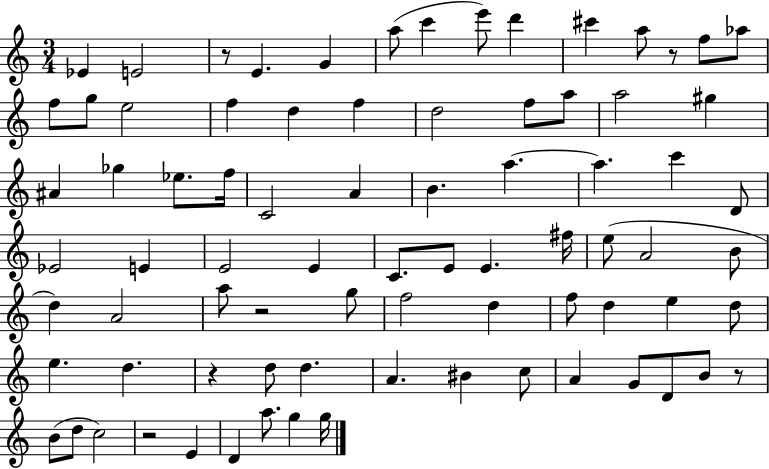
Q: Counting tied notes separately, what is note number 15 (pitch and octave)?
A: E5